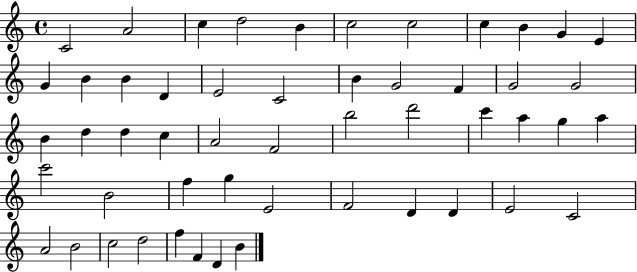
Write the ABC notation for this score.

X:1
T:
M:C
L:1/8
K:C
C4 A4 | c2 d4 B2 | c4 c4 | c2 B2 G2 E2 |
G2 B2 B2 D2 | E4 C4 | B2 G4 F2 | G4 G4 |
B2 d2 d2 c2 | A4 F4 | b4 d'4 | c'2 a2 g2 a2 |
c'4 B4 | f2 g2 E4 | F4 D2 D2 | E4 C4 |
A4 B4 | c4 d4 | f2 F2 D2 B2 |]